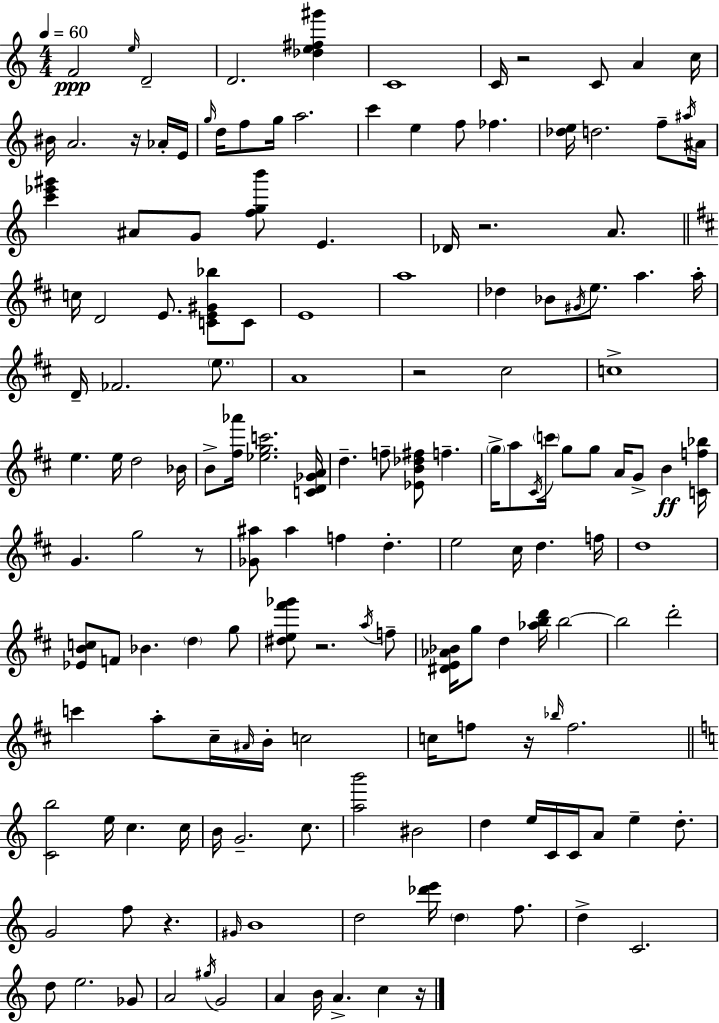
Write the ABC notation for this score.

X:1
T:
M:4/4
L:1/8
Q:1/4=60
K:Am
!ppp!F4 {e/2} !tenuto!D4 | D6 [_de^f^g']2 | C8 | C/2 z4 C A2 c/2 |
^B/2 A6 z/2 ._A/2 E/2 | {g/2} d/2 f g/2 a6 | c'2 e2 f _f3 | [_de]/2 =d6 !tenuto!f {/^a/2} ^A/2 |
[c'_e'^g']2 ^A =G [f=gb'] =E3 | _D/2 z6 A3/2 ||
K:D
=c/2 D4 E3/2 [=CE^G_b] =C | E8 | a8 | _d2 _B {/^G/2} e3/2 a3 .a/2 |
!tenuto!D/2 _F6 e3/2 | A8 | z4 c4 | !accent!=c8 |
e3 e/2 d4 _B/2 | !accent!B [f_a']/2 [_eg=c']6 [=CD_G=A]/2 | !tenuto!d3 !tenuto!=f [_EB_d^f] !tenuto!=f3 | !accent!g/2 a {/C/2} =c'/2 g g A/2 !accent!G !ff!B2 [=C=f_b]/2 |
G3 g4 z | [_G^a] ^a2 =f2 .d3 | e4 c/2 d3 =f/2 | d8 |
[_EB=c] =F _B3 d2 g | [^def'_g'] z6 {/a/2} !tenuto!=f | [^DE_A_B]/2 g =d2 [_a=b=d']/2 =b4- | b4 .d'4 |
=c'2 .a !tenuto!^c/2 {^A/2} .B/2 =c4 | =c/2 =f z/2 {_b/2} =f6 ||
K:Am
[Cb]4 e/2 c3 c/2 | B/2 !tenuto!G6 c3/2 | [ab']4 ^B4 | d2 e/2 C/2 C/2 A !tenuto!e2 .d3/2 |
G4 f z3 | {^G/2} B8 | d4 [_d'e']/2 =d2 f3/2 | !accent!d2 C6 |
d e6 _G | A4 {/^g/2} =G4 | A2 B/2 !accent!A3 c2 z/2 |]